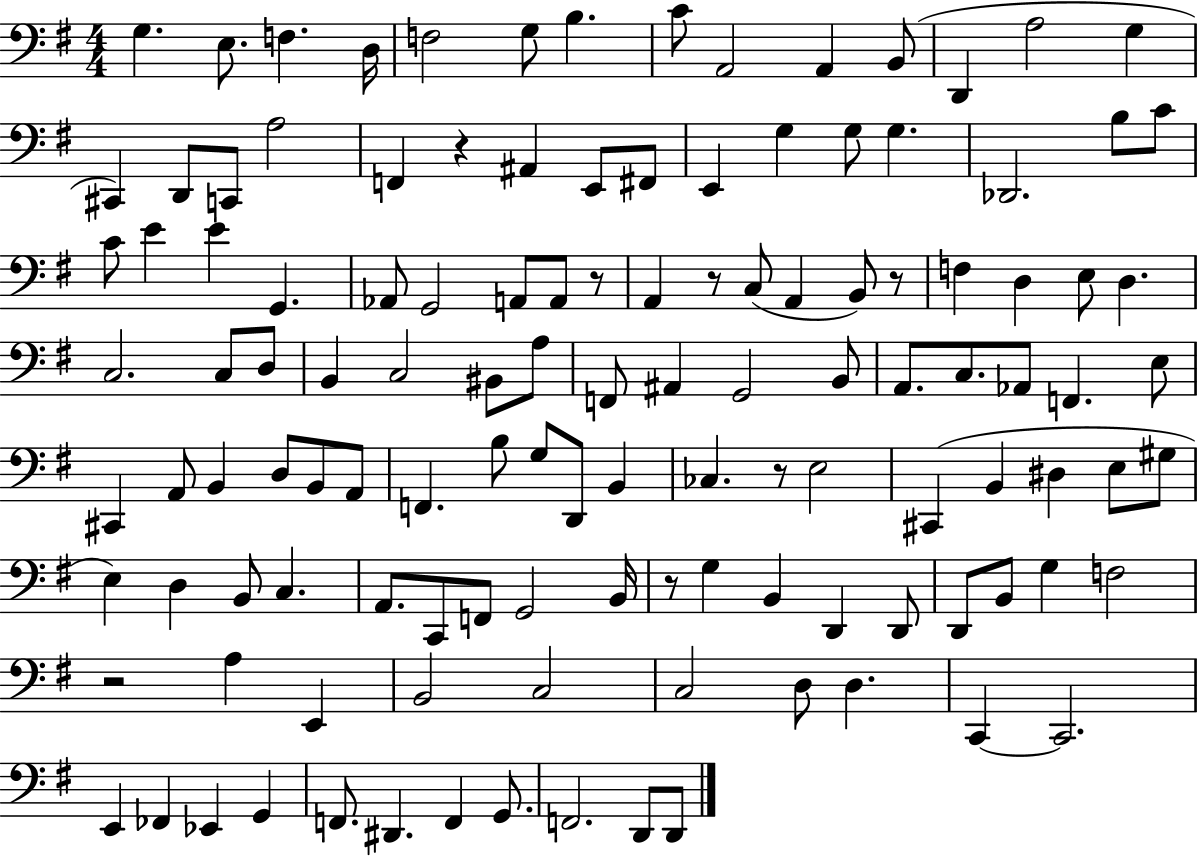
{
  \clef bass
  \numericTimeSignature
  \time 4/4
  \key g \major
  g4. e8. f4. d16 | f2 g8 b4. | c'8 a,2 a,4 b,8( | d,4 a2 g4 | \break cis,4) d,8 c,8 a2 | f,4 r4 ais,4 e,8 fis,8 | e,4 g4 g8 g4. | des,2. b8 c'8 | \break c'8 e'4 e'4 g,4. | aes,8 g,2 a,8 a,8 r8 | a,4 r8 c8( a,4 b,8) r8 | f4 d4 e8 d4. | \break c2. c8 d8 | b,4 c2 bis,8 a8 | f,8 ais,4 g,2 b,8 | a,8. c8. aes,8 f,4. e8 | \break cis,4 a,8 b,4 d8 b,8 a,8 | f,4. b8 g8 d,8 b,4 | ces4. r8 e2 | cis,4( b,4 dis4 e8 gis8 | \break e4) d4 b,8 c4. | a,8. c,8 f,8 g,2 b,16 | r8 g4 b,4 d,4 d,8 | d,8 b,8 g4 f2 | \break r2 a4 e,4 | b,2 c2 | c2 d8 d4. | c,4~ c,2. | \break e,4 fes,4 ees,4 g,4 | f,8. dis,4. f,4 g,8. | f,2. d,8 d,8 | \bar "|."
}